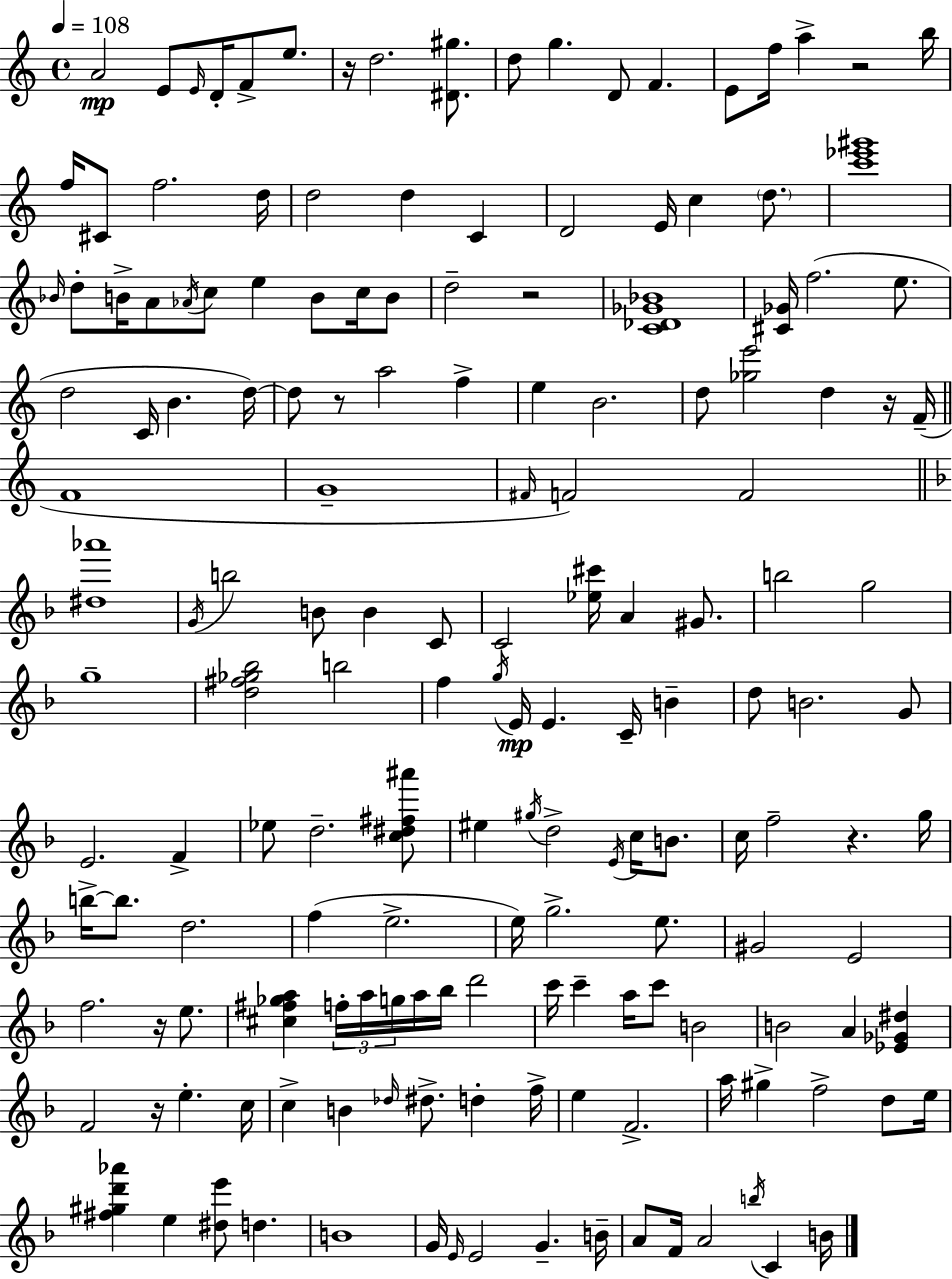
{
  \clef treble
  \time 4/4
  \defaultTimeSignature
  \key a \minor
  \tempo 4 = 108
  a'2\mp e'8 \grace { e'16 } d'16-. f'8-> e''8. | r16 d''2. <dis' gis''>8. | d''8 g''4. d'8 f'4. | e'8 f''16 a''4-> r2 b''16 | \break f''16 cis'8 f''2. d''16 | d''2 d''4 c'4 | d'2 e'16 c''4 \parenthesize d''8. | <c''' ees''' gis'''>1 | \break \grace { bes'16 } d''8-. b'16-> a'8 \acciaccatura { aes'16 } c''8 e''4 b'8 c''16 b'8 | d''2-- r2 | <c' des' ges' bes'>1 | <cis' ges'>16 f''2.( e''8. | \break d''2 c'16 b'4. d''16~) | d''8 r8 a''2 f''4-> | e''4 b'2. | d''8 <ges'' e'''>2 d''4 r16 f'16--( | \break \bar "||" \break \key a \minor f'1 | g'1-- | \grace { fis'16 }) f'2 f'2 | \bar "||" \break \key f \major <dis'' aes'''>1 | \acciaccatura { g'16 } b''2 b'8 b'4 c'8 | c'2 <ees'' cis'''>16 a'4 gis'8. | b''2 g''2 | \break g''1-- | <d'' fis'' ges'' bes''>2 b''2 | f''4 \acciaccatura { g''16 } e'16\mp e'4. c'16-- b'4-- | d''8 b'2. g'8 | \break e'2. f'4-> | ees''8 d''2.-- <c'' dis'' fis'' ais'''>8 | eis''4 \acciaccatura { gis''16 } d''2-> \acciaccatura { e'16 } c''16 b'8. | c''16 f''2-- r4. g''16 | \break b''16->~ b''8. d''2. | f''4( e''2.-> | e''16) g''2.-> e''8. | gis'2 e'2 | \break f''2. r16 e''8. | <cis'' fis'' ges'' a''>4 \tuplet 3/2 { f''16-. a''16 g''16 } a''16 bes''16 d'''2 | c'''16 c'''4-- a''16 c'''8 b'2 | b'2 a'4 <ees' ges' dis''>4 | \break f'2 r16 e''4.-. c''16 | c''4-> b'4 \grace { des''16 } dis''8.-> d''4-. f''16-> | e''4 f'2.-> | a''16 gis''4-> f''2-> d''8 e''16 | \break <fis'' gis'' d''' aes'''>4 e''4 <dis'' e'''>8 d''4. | b'1 | g'16 \grace { e'16 } e'2 g'4.-- b'16-- | a'8 f'16 a'2 \acciaccatura { b''16 } c'4 b'16 | \break \bar "|."
}